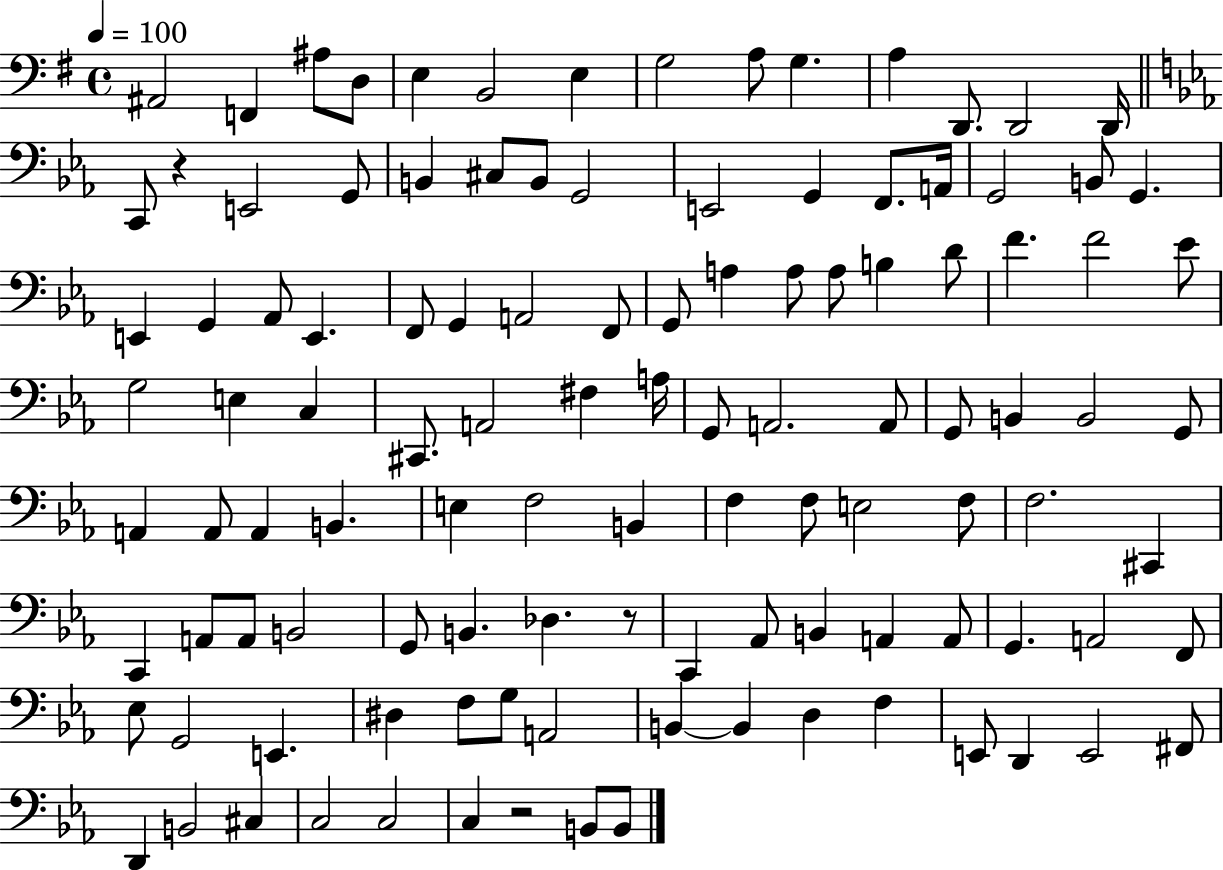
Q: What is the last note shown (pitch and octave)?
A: B2